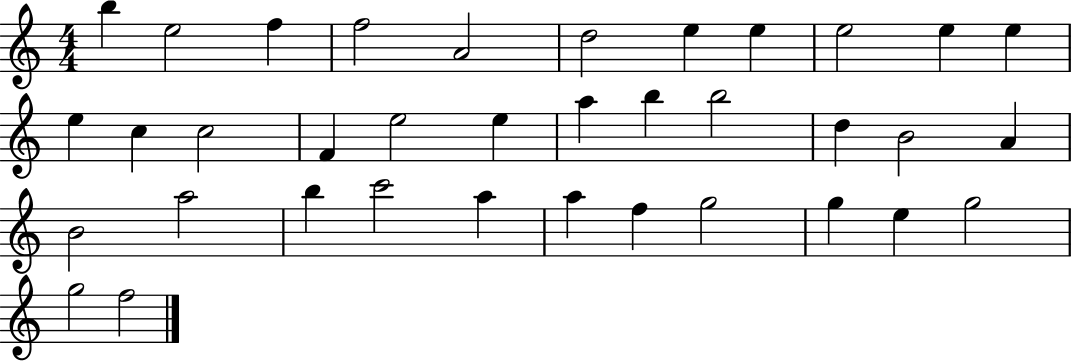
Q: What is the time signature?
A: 4/4